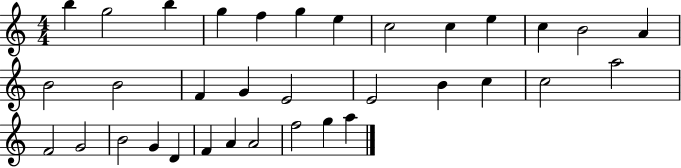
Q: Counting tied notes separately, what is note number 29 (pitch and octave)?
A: F4